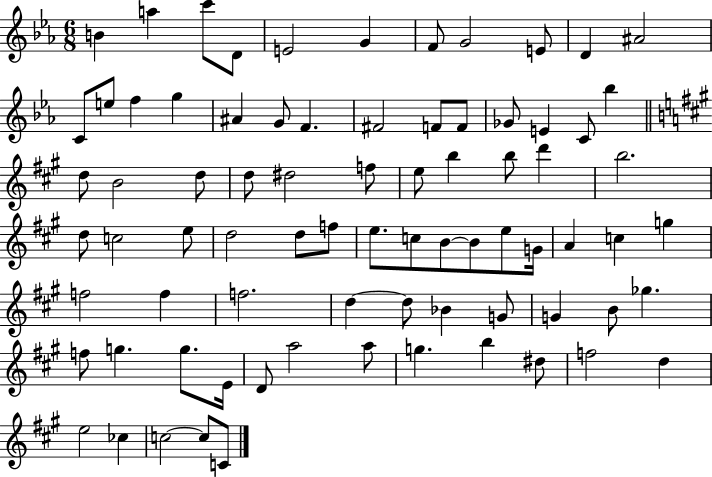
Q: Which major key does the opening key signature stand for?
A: Eb major